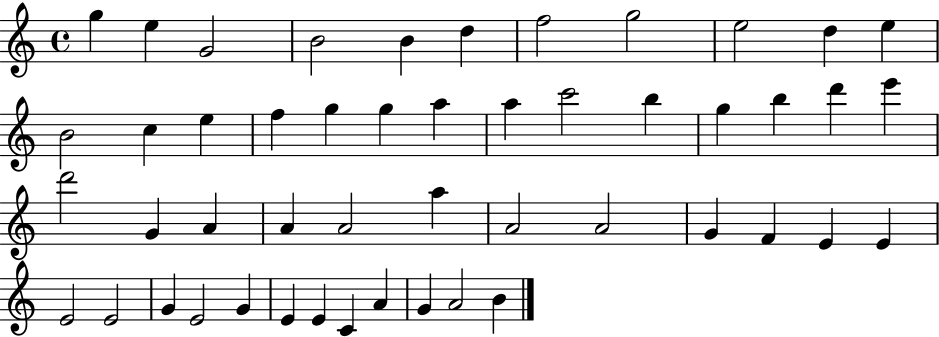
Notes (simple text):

G5/q E5/q G4/h B4/h B4/q D5/q F5/h G5/h E5/h D5/q E5/q B4/h C5/q E5/q F5/q G5/q G5/q A5/q A5/q C6/h B5/q G5/q B5/q D6/q E6/q D6/h G4/q A4/q A4/q A4/h A5/q A4/h A4/h G4/q F4/q E4/q E4/q E4/h E4/h G4/q E4/h G4/q E4/q E4/q C4/q A4/q G4/q A4/h B4/q